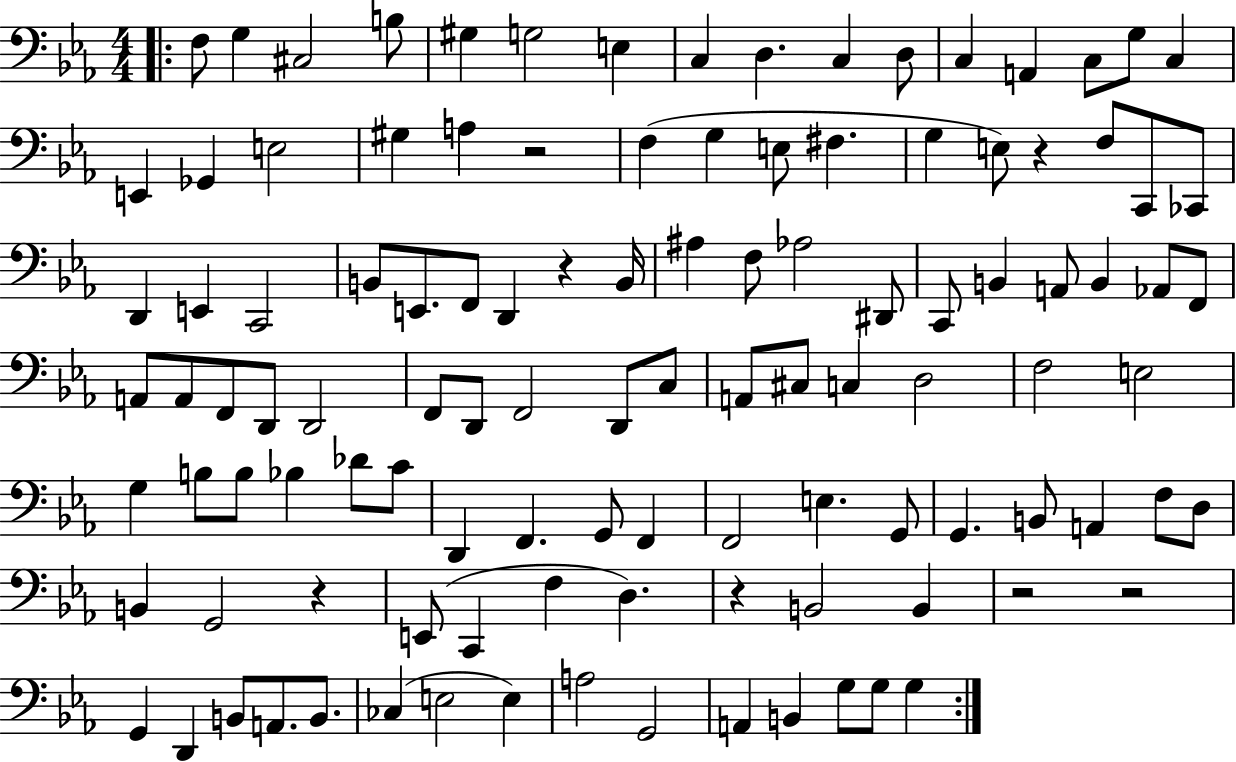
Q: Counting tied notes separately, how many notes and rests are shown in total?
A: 112